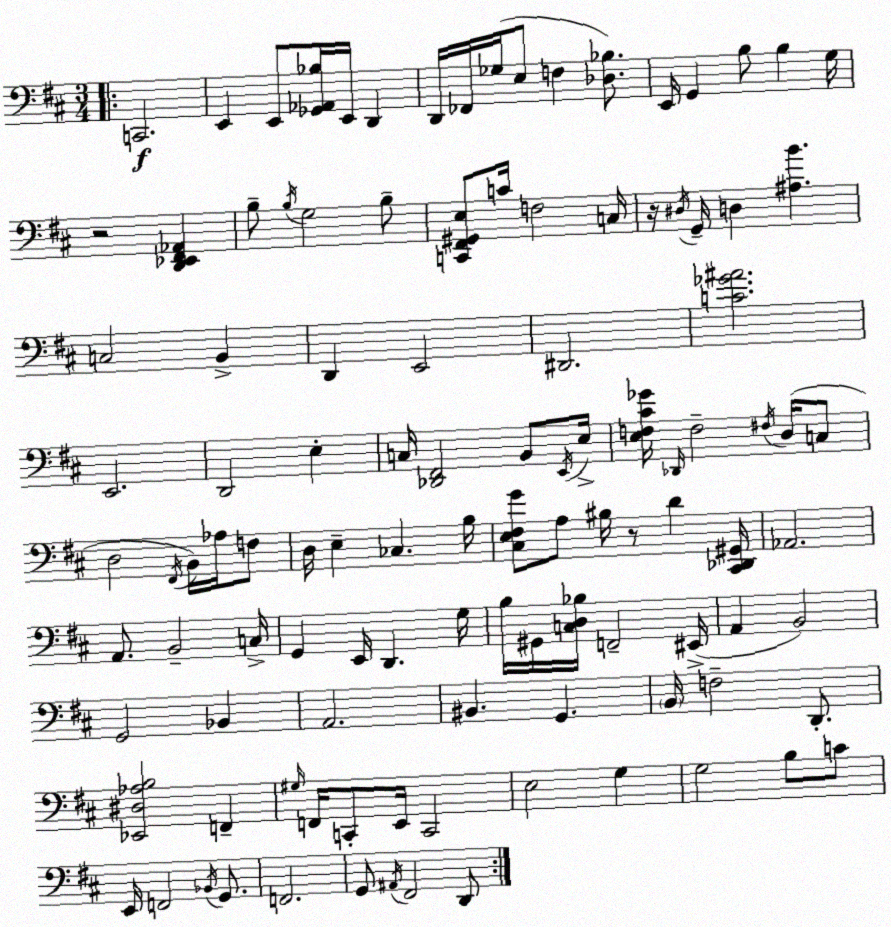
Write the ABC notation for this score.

X:1
T:
M:3/4
L:1/8
K:D clef=bass
|: !f!=C,,6 | E,,2 E,, [_G,,_A,,_B,]/2 E,,/2 D,,2 | D,,/2 _F,,/2 (_G,/2 E, =F,2 [_D,_B,]3/2) | E,,/2 G,,2 B, B,2 G,/2 |
z4 [D,,_E,,F,,_A,,]2 | !tenuto!B, {/B,/2} G,4 !tenuto!B, | [=C,,F,,^G,,E,] =C/2 =F,4 =C,/2 | z/2 {/^D,/2} !tenuto!G,,/2 =D,2 [^A,B]3 |
=C,4 !accent!B,,2 | D,,2 E,,4 | ^D,,6 | [=C_G^A]6 |
E,,6 | D,,4 .E,2 | =C,/2 [_D,,F,,]4 B,, {/E,,/2} !accent!E,/2 | [E,=F,C_G]/2 {_D,,/2} !tenuto!=F,4 {/^F,/2} (=D,/2 =C, |
D,4 {/F,,/2} B,,/2) _A,/2 =F, | D,/2 !tenuto!E,2 _C,3 B,/2 | [C,E,F,G] A, ^B,/2 z D2 [C,,_D,,^G,,]/2 | _A,,6 |
A,,3/2 !tenuto!B,,4 !accent!=C,/2 | G,,2 E,,/2 D,,3 G,/2 | B,/2 ^G,,/2 [=C,D,_B,]/2 !tenuto!=F,,4 (!accent!^E,,/2 | A,,2 B,,4) |
G,,4 _B,,2 | A,,6 | ^B,,3 G,,3 | B,,/2 !tenuto!=F,4 .D,,3/2 |
[_E,,^D,_A,B,]4 !tenuto!=F,,2 | {^G,/2} =F,,/2 .=C,, E,,/2 =C,,4 | E,4 G,2 | G,4 B, =C |
E,,/2 =F,,4 {/_B,,/2} G,,3/2 | =F,,6 | G,, {/^A,,/2} F,,4 D,, :|